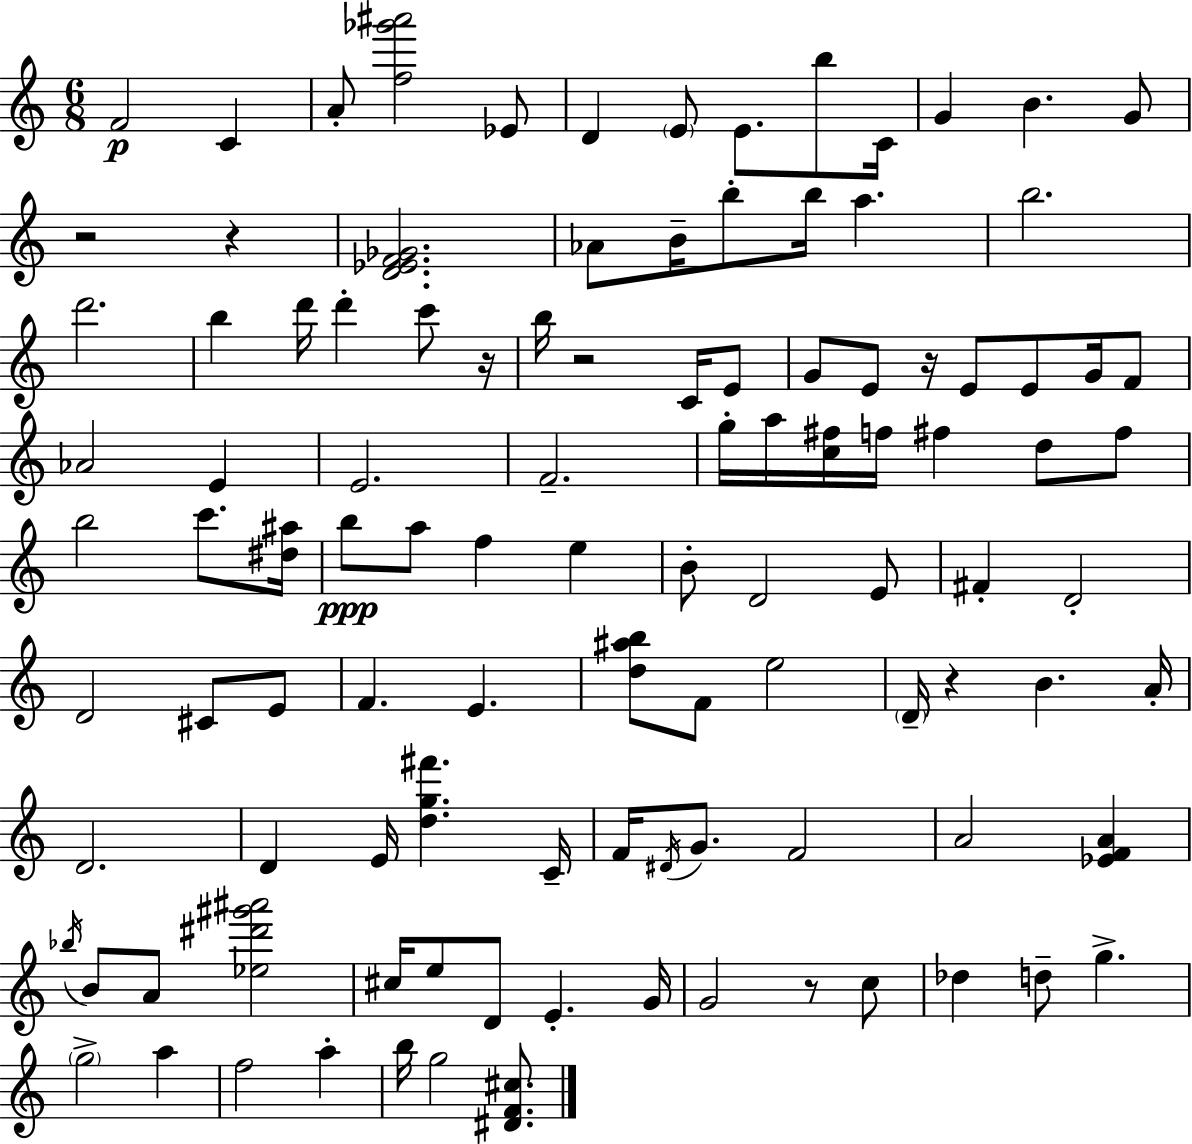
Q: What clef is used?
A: treble